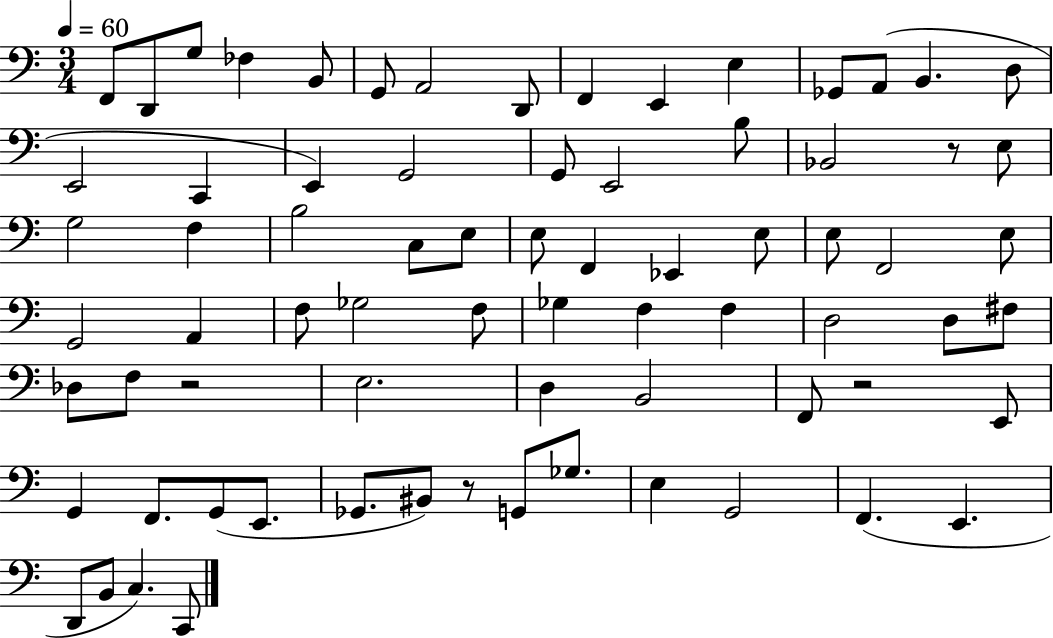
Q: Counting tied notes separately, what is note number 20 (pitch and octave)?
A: G2